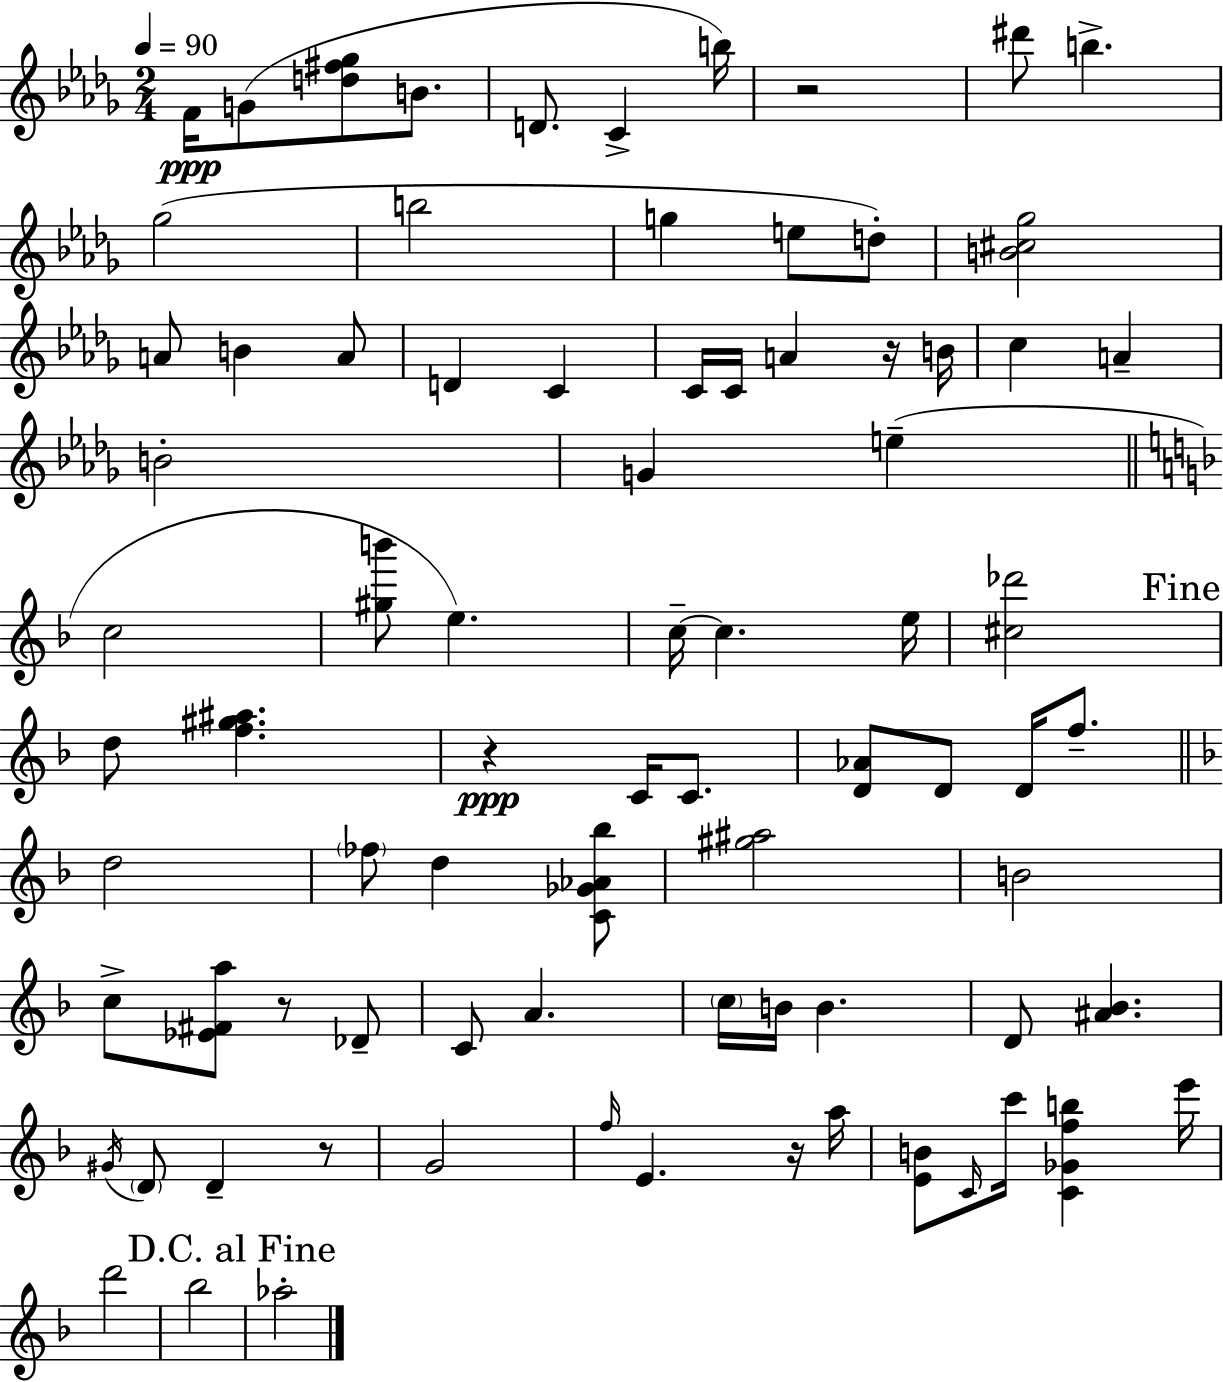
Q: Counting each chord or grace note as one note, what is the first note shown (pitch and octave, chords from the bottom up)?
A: F4